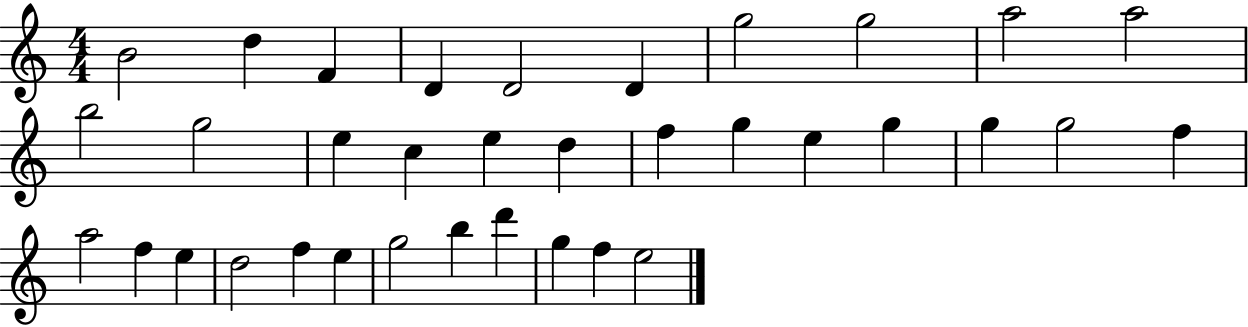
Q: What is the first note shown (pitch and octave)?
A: B4